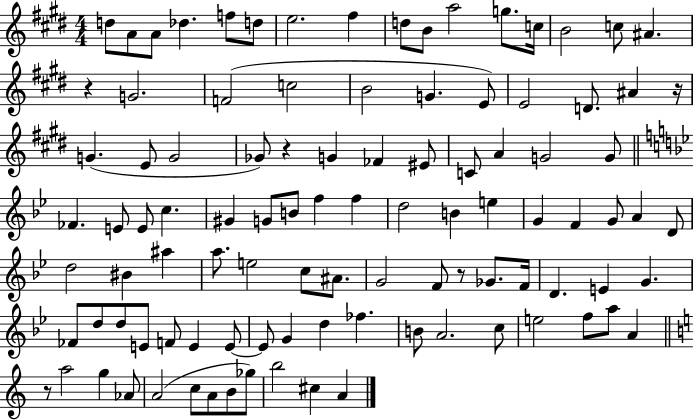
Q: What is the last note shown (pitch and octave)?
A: A4